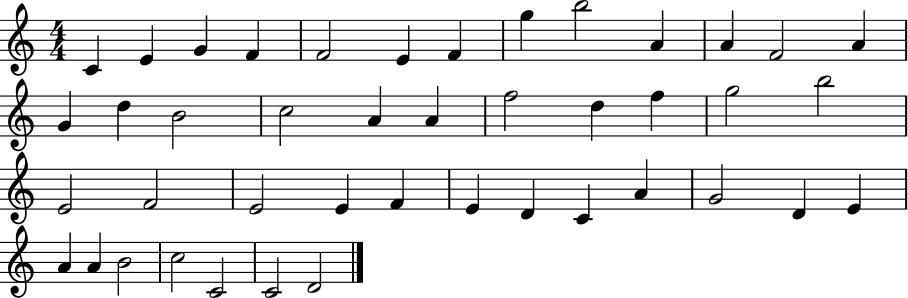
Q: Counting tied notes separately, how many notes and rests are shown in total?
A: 43